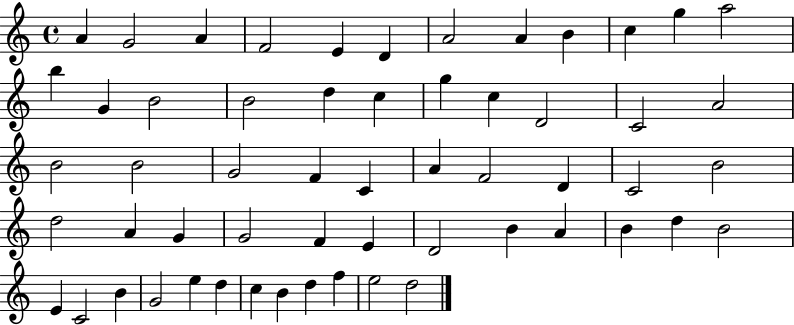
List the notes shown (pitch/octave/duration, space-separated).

A4/q G4/h A4/q F4/h E4/q D4/q A4/h A4/q B4/q C5/q G5/q A5/h B5/q G4/q B4/h B4/h D5/q C5/q G5/q C5/q D4/h C4/h A4/h B4/h B4/h G4/h F4/q C4/q A4/q F4/h D4/q C4/h B4/h D5/h A4/q G4/q G4/h F4/q E4/q D4/h B4/q A4/q B4/q D5/q B4/h E4/q C4/h B4/q G4/h E5/q D5/q C5/q B4/q D5/q F5/q E5/h D5/h